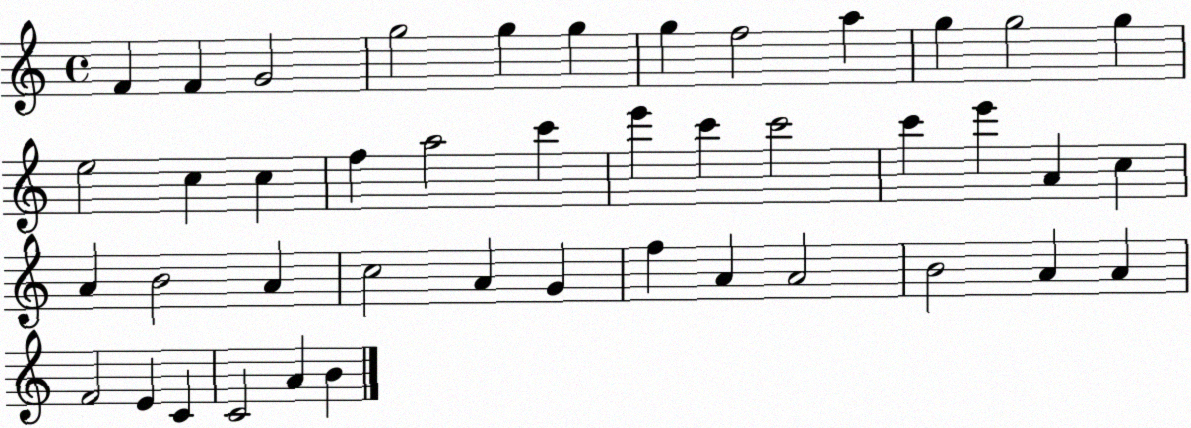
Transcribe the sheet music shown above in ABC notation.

X:1
T:
M:C
L:1/8
K:C
F2 F2 G4 | g4 g2 g2 | g2 f4 a2 | g2 g4 g2 |
e4 c2 c2 | f2 a4 c'2 | e'2 c'2 c'4 | c'2 e'2 A2 c2 |
A2 B4 A2 | c4 A2 G2 | f2 A2 A4 | B4 A2 A2 |
F4 E2 C2 | C4 A2 B2 |]